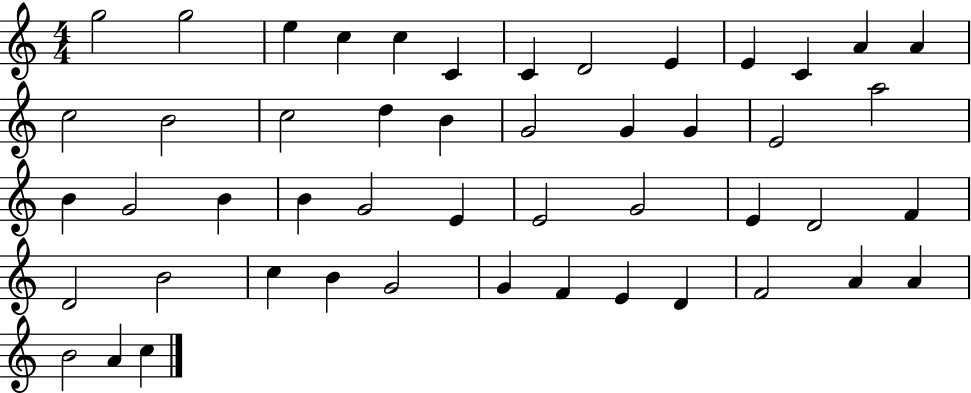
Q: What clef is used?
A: treble